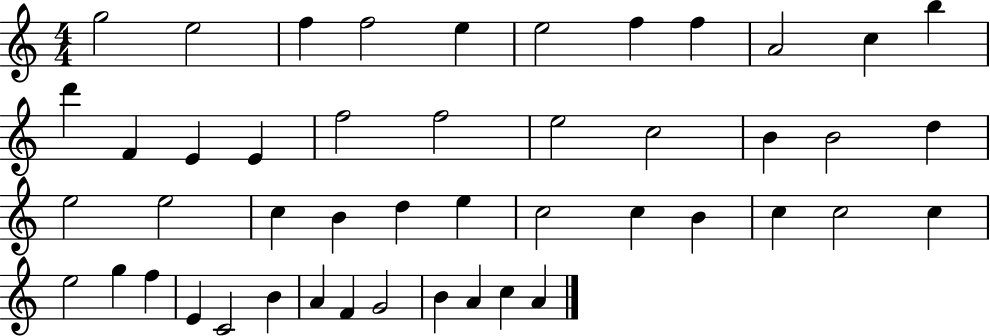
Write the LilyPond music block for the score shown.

{
  \clef treble
  \numericTimeSignature
  \time 4/4
  \key c \major
  g''2 e''2 | f''4 f''2 e''4 | e''2 f''4 f''4 | a'2 c''4 b''4 | \break d'''4 f'4 e'4 e'4 | f''2 f''2 | e''2 c''2 | b'4 b'2 d''4 | \break e''2 e''2 | c''4 b'4 d''4 e''4 | c''2 c''4 b'4 | c''4 c''2 c''4 | \break e''2 g''4 f''4 | e'4 c'2 b'4 | a'4 f'4 g'2 | b'4 a'4 c''4 a'4 | \break \bar "|."
}